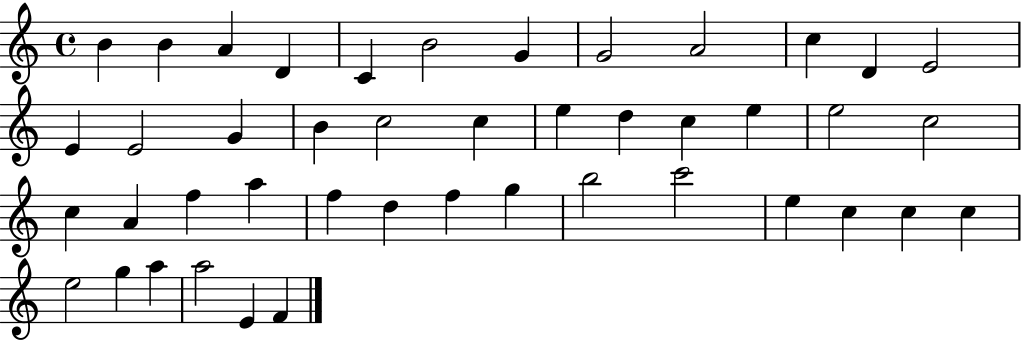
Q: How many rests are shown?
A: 0